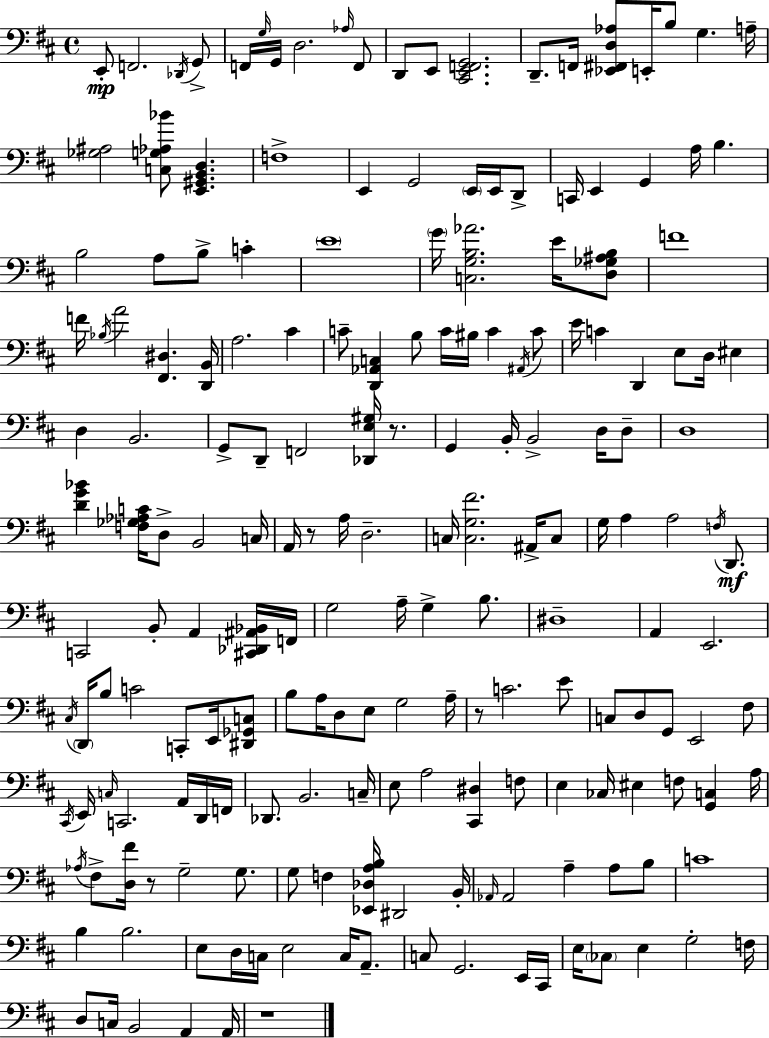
X:1
T:
M:C
L:1/8
K:D clef=bass
!mp!.E,, =F,,6 {/_D,,/2} !accent!G,, | =F,,/2 {G,/2} G,,/2 D,6 {_A,/2} =F,, | D,, E,, [C,,E,,=F,,G,,]6 | !tenuto!D,,3/2 =F,,/2 [_E,,^F,,D,_A,] .=E,,/2 B, G,3 !tenuto!=A,/2 |
[_G,^A,]4 [=C,=G,_A,_B] [E,,^G,,=B,,D,]3 | !accent!=F,8 | E,,2 G,,4 E,,/2 E,,/2 !accent!D,, | =C,,/2 E,,2 G,,2 A,/2 B,3 |
B,4 A, !accent!B, .=C2 | E8 | G/2 [=C,G,B,_A]6 E/2 [D,_G,^A,B,] | =F8 |
=F/2 {/_B,/2} A4 [^F,,^D,]3 [=D,,=B,,]/2 | A,6 C2 | !tenuto!=C [D,,_A,,=C,]2 B, =C/2 ^B,/2 =C2 {/^A,,/2} =C | E/2 =C2 D,,2 E, D,/2 ^E,2 |
D,2 B,,6 | !accent!G,, !tenuto!D,, =F,,4 [_D,,E,^G,]/2 z3/2 | G,,2 .B,,/2 !accent!B,,4 D,/2 !tenuto!D, | D,8 |
[DG_B]2 [=F,_G,_A,=C]/2 !accent!D, =B,,4 =C,/2 | A,,/2 z A,/2 !tenuto!D,6 | =C,/2 [=C,G,F]6 !accent!^A,,/2 =C, | G,/2 A,2 A,4 {/=F,/2} !mf!D,,3/2 |
=C,,4 .B,, A,,2 [^C,,_D,,^A,,_B,,]/2 =F,,/2 | G,4 !tenuto!A,/2 !accent!G,2 B,3/2 | !tenuto!^D,8 | A,,2 E,,6 |
{/C,/2} D,,/2 B, =C4 .=C,, E,,/2 [^D,,_G,,=C,] | B, A,/2 D, E, G,4 !tenuto!A,/2 | z =C6 E | =C, D, G,, E,,4 F, |
{/C,,/2} E,,/2 {=C,/2} =C,,6 A,,/2 D,,/2 =F,,/2 | _D,,3/2 B,,6 !tenuto!=C,/2 | E, A,4 [C,,^D,]2 =F, | E,2 _C,/2 ^E,2 =F, [G,,=C,]2 A,/2 |
{/_A,/2} !accent!F, [D,F]/2 z !tenuto!G,4 G,3/2 | G, =F,2 [_E,,_D,A,B,]/2 ^D,,4 .B,,/2 | {_A,,/2} _A,,4 !tenuto!=A,2 =A, B, | =C8 |
B,2 B,6 | E, D,/2 =C,/2 E,4 =C,/2 !tenuto!A,,3/2 | =C, G,,6 E,,/2 ^C,,/2 | E,/2 _C, E,2 .G,4 =F,/2 |
D, =C,/2 B,,4 A,,2 A,,/2 | z8 |]